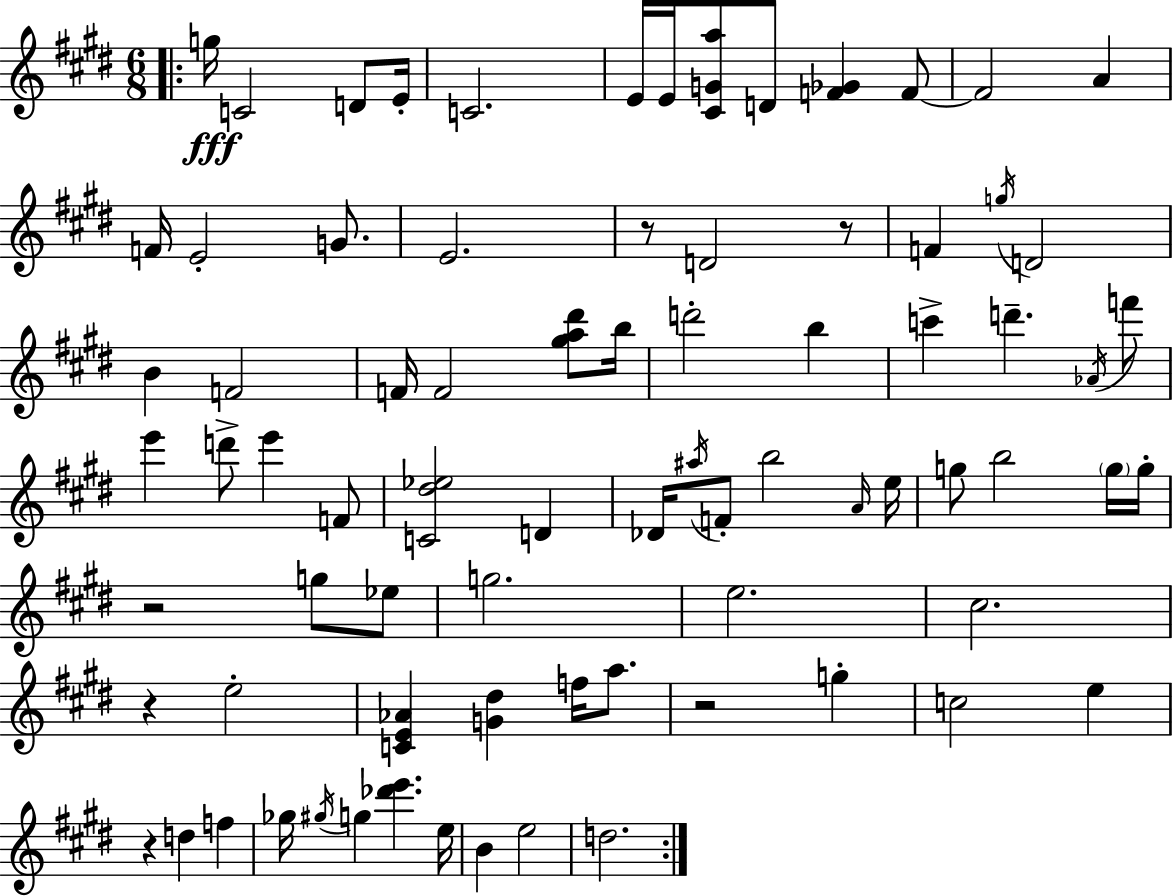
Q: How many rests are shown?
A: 6